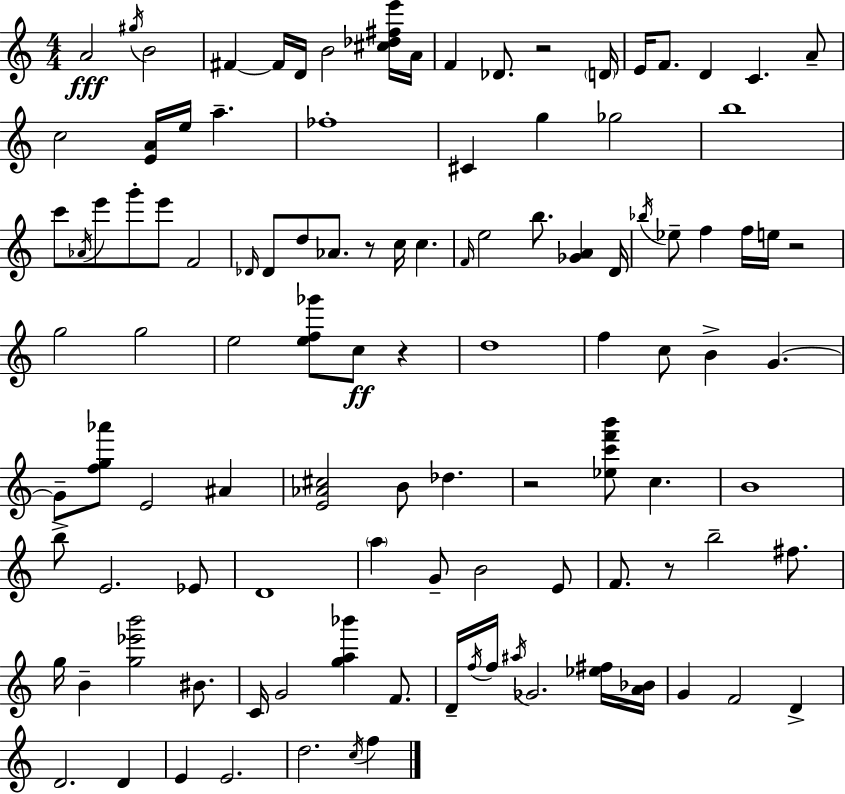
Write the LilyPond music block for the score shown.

{
  \clef treble
  \numericTimeSignature
  \time 4/4
  \key c \major
  a'2\fff \acciaccatura { gis''16 } b'2 | fis'4~ fis'16 d'16 b'2 <cis'' des'' fis'' e'''>16 a'16 | f'4 des'8. r2 \parenthesize d'16 | e'16 f'8. d'4 c'4. a'8-- | \break c''2 <e' a'>16 e''16 a''4.-- | fes''1-. | cis'4 g''4 ges''2 | b''1 | \break c'''8 \acciaccatura { aes'16 } e'''8 g'''8-. e'''8 f'2 | \grace { des'16 } des'8 d''8 aes'8. r8 c''16 c''4. | \grace { f'16 } e''2 b''8. <ges' a'>4 d'16 | \acciaccatura { bes''16 } ees''8-- f''4 f''16 e''16 r2 | \break g''2 g''2 | e''2 <e'' f'' ges'''>8 c''8\ff r4 | d''1 | f''4 c''8 b'4-> g'4.~ | \break g'8-- <f'' g'' aes'''>8 e'2 ais'4 | <e' aes' cis''>2 b'8 des''4. | r2 <ees'' c''' f''' b'''>8 c''4. | b'1 | \break b''8-> e'2. ees'8 | d'1 | \parenthesize a''4 g'8-- b'2 e'8 | f'8. r8 b''2-- fis''8. | \break g''16 b'4-- <g'' ees''' b'''>2 bis'8. | c'16 g'2 <g'' a'' bes'''>4 f'8. | d'16-- \acciaccatura { f''16 } f''16 \acciaccatura { ais''16 } ges'2. <ees'' fis''>16 <a' bes'>16 | g'4 f'2 d'4-> | \break d'2. d'4 | e'4 e'2. | d''2. \acciaccatura { c''16 } f''4 | \bar "|."
}